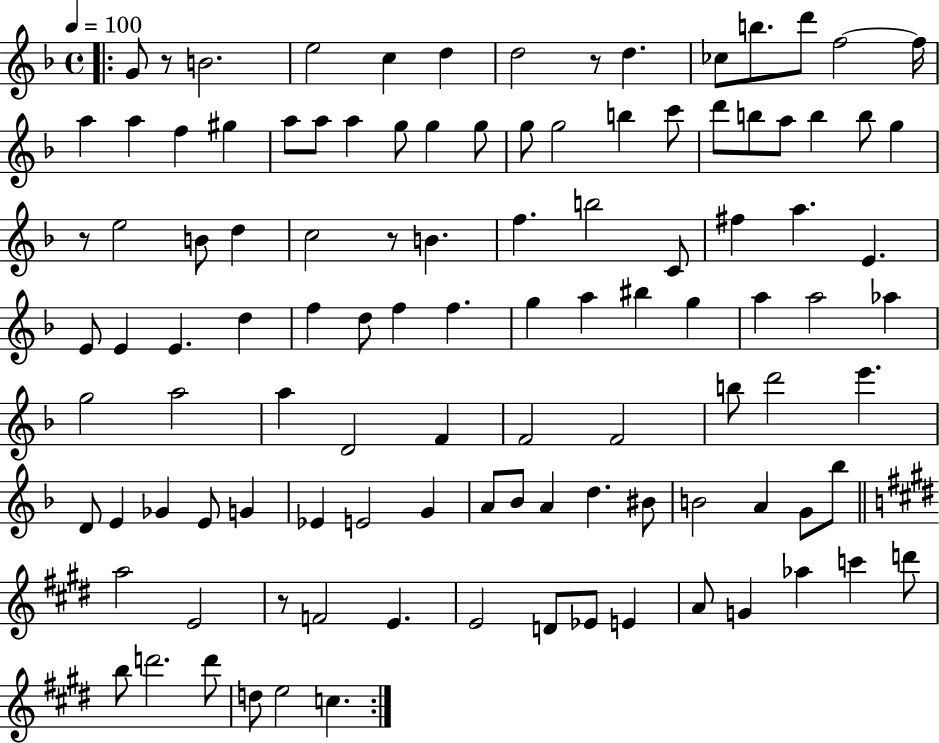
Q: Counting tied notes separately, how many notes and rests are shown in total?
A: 109